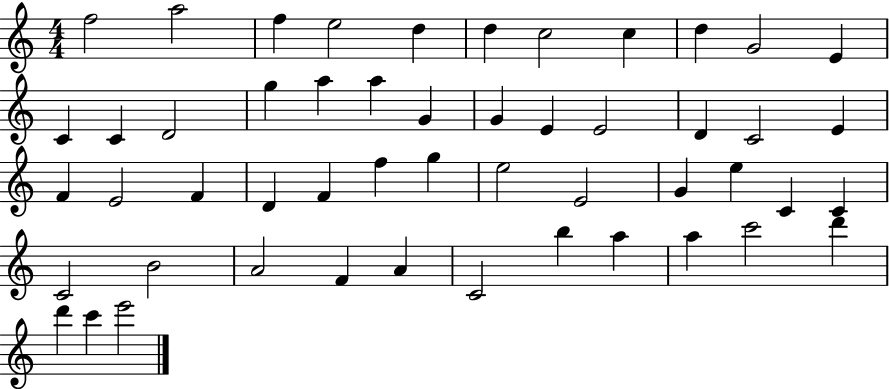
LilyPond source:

{
  \clef treble
  \numericTimeSignature
  \time 4/4
  \key c \major
  f''2 a''2 | f''4 e''2 d''4 | d''4 c''2 c''4 | d''4 g'2 e'4 | \break c'4 c'4 d'2 | g''4 a''4 a''4 g'4 | g'4 e'4 e'2 | d'4 c'2 e'4 | \break f'4 e'2 f'4 | d'4 f'4 f''4 g''4 | e''2 e'2 | g'4 e''4 c'4 c'4 | \break c'2 b'2 | a'2 f'4 a'4 | c'2 b''4 a''4 | a''4 c'''2 d'''4 | \break d'''4 c'''4 e'''2 | \bar "|."
}